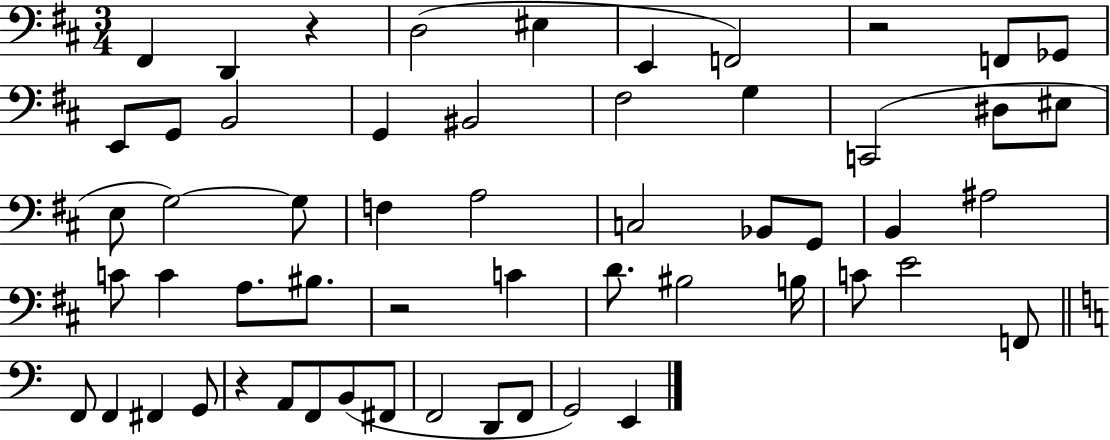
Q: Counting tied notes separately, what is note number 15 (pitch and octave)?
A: G3